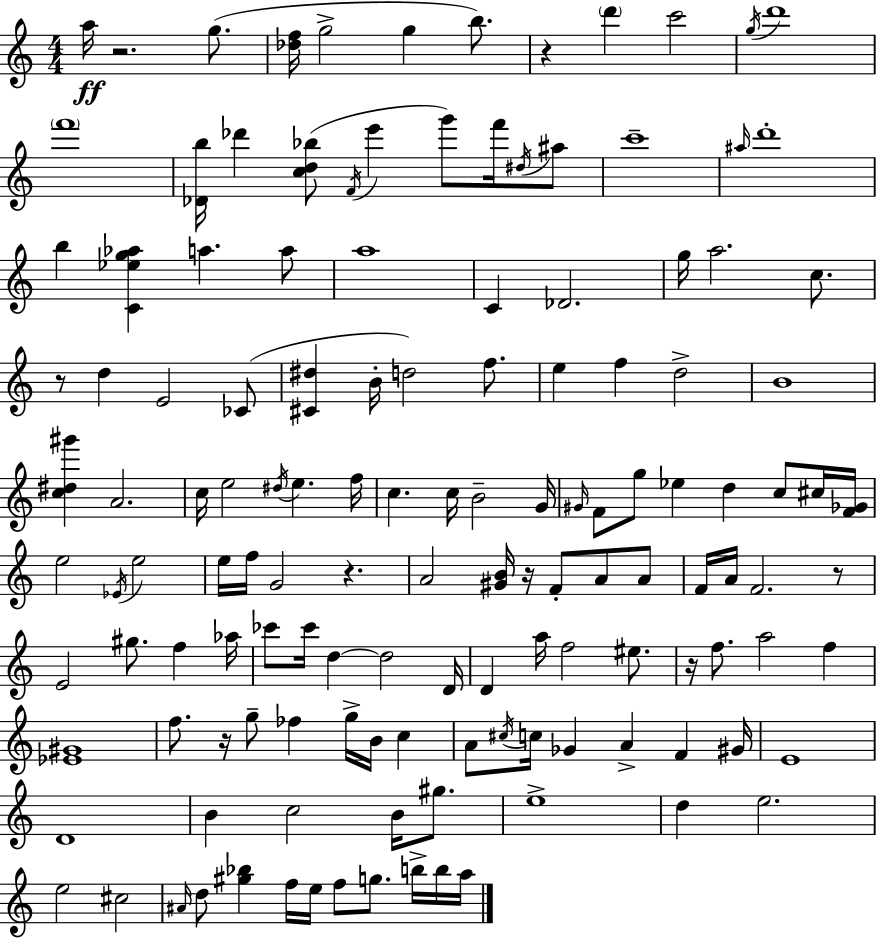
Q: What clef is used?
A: treble